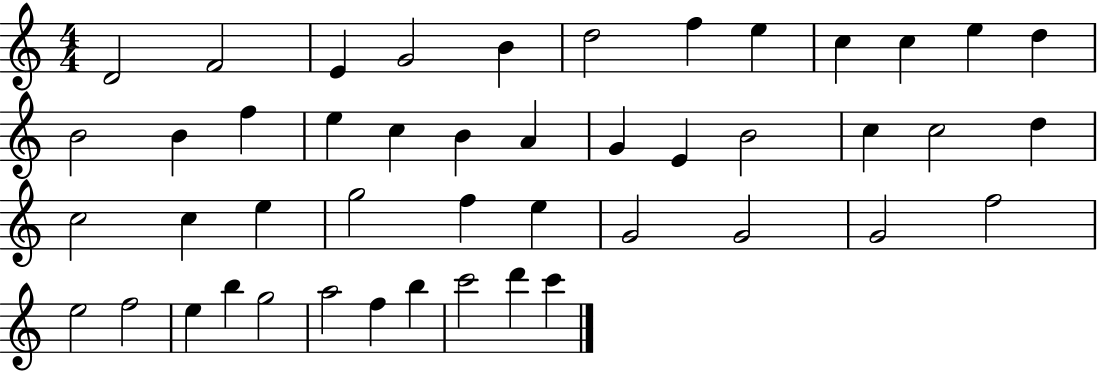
D4/h F4/h E4/q G4/h B4/q D5/h F5/q E5/q C5/q C5/q E5/q D5/q B4/h B4/q F5/q E5/q C5/q B4/q A4/q G4/q E4/q B4/h C5/q C5/h D5/q C5/h C5/q E5/q G5/h F5/q E5/q G4/h G4/h G4/h F5/h E5/h F5/h E5/q B5/q G5/h A5/h F5/q B5/q C6/h D6/q C6/q